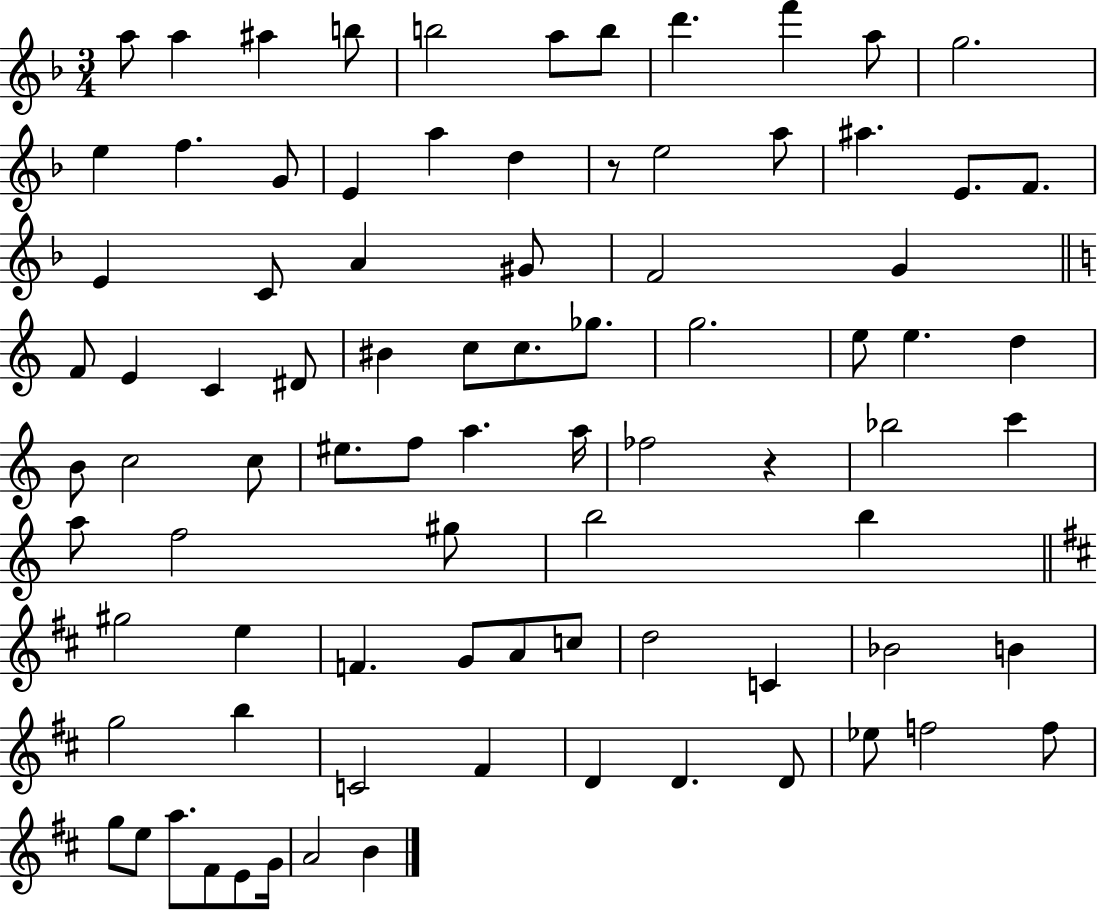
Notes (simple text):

A5/e A5/q A#5/q B5/e B5/h A5/e B5/e D6/q. F6/q A5/e G5/h. E5/q F5/q. G4/e E4/q A5/q D5/q R/e E5/h A5/e A#5/q. E4/e. F4/e. E4/q C4/e A4/q G#4/e F4/h G4/q F4/e E4/q C4/q D#4/e B#4/q C5/e C5/e. Gb5/e. G5/h. E5/e E5/q. D5/q B4/e C5/h C5/e E#5/e. F5/e A5/q. A5/s Fb5/h R/q Bb5/h C6/q A5/e F5/h G#5/e B5/h B5/q G#5/h E5/q F4/q. G4/e A4/e C5/e D5/h C4/q Bb4/h B4/q G5/h B5/q C4/h F#4/q D4/q D4/q. D4/e Eb5/e F5/h F5/e G5/e E5/e A5/e. F#4/e E4/e G4/s A4/h B4/q